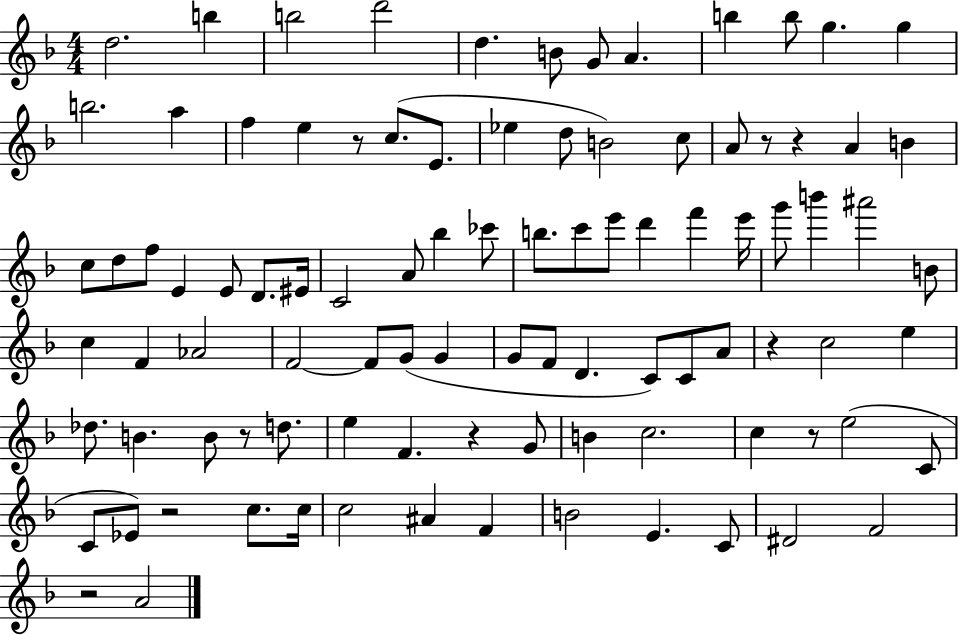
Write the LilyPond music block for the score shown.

{
  \clef treble
  \numericTimeSignature
  \time 4/4
  \key f \major
  d''2. b''4 | b''2 d'''2 | d''4. b'8 g'8 a'4. | b''4 b''8 g''4. g''4 | \break b''2. a''4 | f''4 e''4 r8 c''8.( e'8. | ees''4 d''8 b'2) c''8 | a'8 r8 r4 a'4 b'4 | \break c''8 d''8 f''8 e'4 e'8 d'8. eis'16 | c'2 a'8 bes''4 ces'''8 | b''8. c'''8 e'''8 d'''4 f'''4 e'''16 | g'''8 b'''4 ais'''2 b'8 | \break c''4 f'4 aes'2 | f'2~ f'8 g'8( g'4 | g'8 f'8 d'4. c'8) c'8 a'8 | r4 c''2 e''4 | \break des''8. b'4. b'8 r8 d''8. | e''4 f'4. r4 g'8 | b'4 c''2. | c''4 r8 e''2( c'8 | \break c'8 ees'8) r2 c''8. c''16 | c''2 ais'4 f'4 | b'2 e'4. c'8 | dis'2 f'2 | \break r2 a'2 | \bar "|."
}